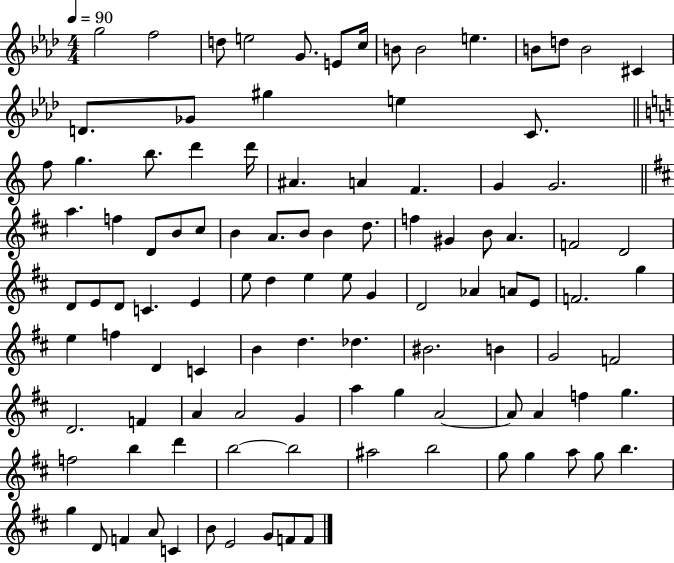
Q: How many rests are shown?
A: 0